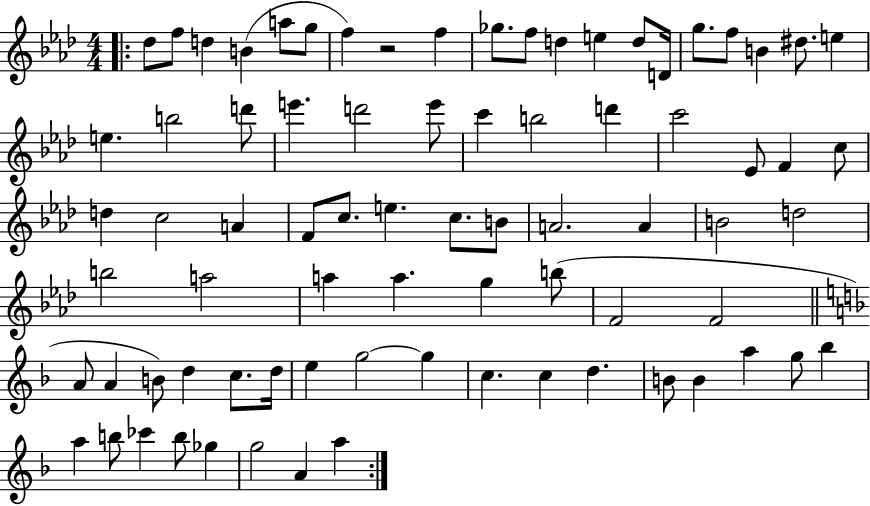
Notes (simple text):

Db5/e F5/e D5/q B4/q A5/e G5/e F5/q R/h F5/q Gb5/e. F5/e D5/q E5/q D5/e D4/s G5/e. F5/e B4/q D#5/e. E5/q E5/q. B5/h D6/e E6/q. D6/h E6/e C6/q B5/h D6/q C6/h Eb4/e F4/q C5/e D5/q C5/h A4/q F4/e C5/e. E5/q. C5/e. B4/e A4/h. A4/q B4/h D5/h B5/h A5/h A5/q A5/q. G5/q B5/e F4/h F4/h A4/e A4/q B4/e D5/q C5/e. D5/s E5/q G5/h G5/q C5/q. C5/q D5/q. B4/e B4/q A5/q G5/e Bb5/q A5/q B5/e Cb6/q B5/e Gb5/q G5/h A4/q A5/q